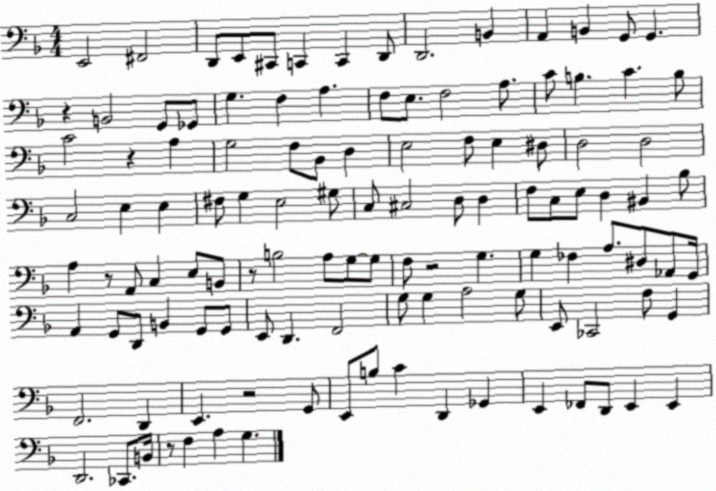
X:1
T:
M:4/4
L:1/8
K:F clef=bass
E,,4 ^F,,4 | D,, E,, ^C,, =C,,2 =C,,2 D,, | D,,6 =B,,2 | A,,2 =B,,2 G,, G,,3 |
z2 =B,,4 G,, _G,, | G,3 F,2 A,3 | F, E,3/2 F,4 A,3/2 | C =B,3 C3 =B, |
C4 z2 A,2 | G,4 F, B,, D,2 | E,4 F, E,2 ^D, | D,4 D,4 |
C,4 E,2 E,2 | ^F, G,2 E,4 ^G, | C, ^C,4 D, D,2 | F, C, E, D,2 ^B,,2 _B, |
A,2 z A,, C,2 E, =B,, | z =B,4 A, G,- G, | F, z4 G,3 | G,2 _F,2 A,3/2 ^D, _A,, G,,/2 |
A,,2 G,, D,, =B,,2 G,, G,, | E,, D,,3 F,,4 | G, G,2 A,4 G, | E,, _C,,4 F, G,,2 |
F,,6 D,,2 | E,,3 z4 G,, | E,, =B, C2 D,,2 _G,,2 | E,,2 _F,, D,, E,,2 E,,2 |
D,,6 _C,,3/2 =B,,/2 | z F,2 A,2 G,3 |]